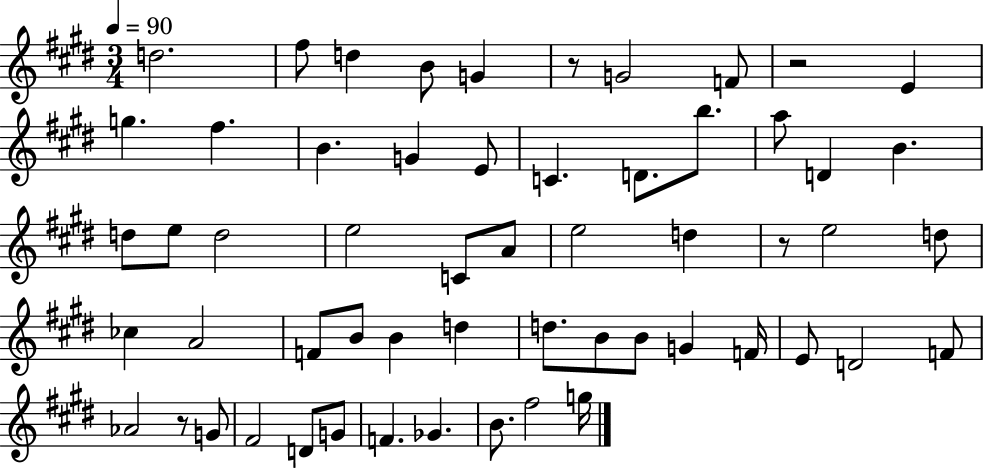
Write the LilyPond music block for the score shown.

{
  \clef treble
  \numericTimeSignature
  \time 3/4
  \key e \major
  \tempo 4 = 90
  d''2. | fis''8 d''4 b'8 g'4 | r8 g'2 f'8 | r2 e'4 | \break g''4. fis''4. | b'4. g'4 e'8 | c'4. d'8. b''8. | a''8 d'4 b'4. | \break d''8 e''8 d''2 | e''2 c'8 a'8 | e''2 d''4 | r8 e''2 d''8 | \break ces''4 a'2 | f'8 b'8 b'4 d''4 | d''8. b'8 b'8 g'4 f'16 | e'8 d'2 f'8 | \break aes'2 r8 g'8 | fis'2 d'8 g'8 | f'4. ges'4. | b'8. fis''2 g''16 | \break \bar "|."
}